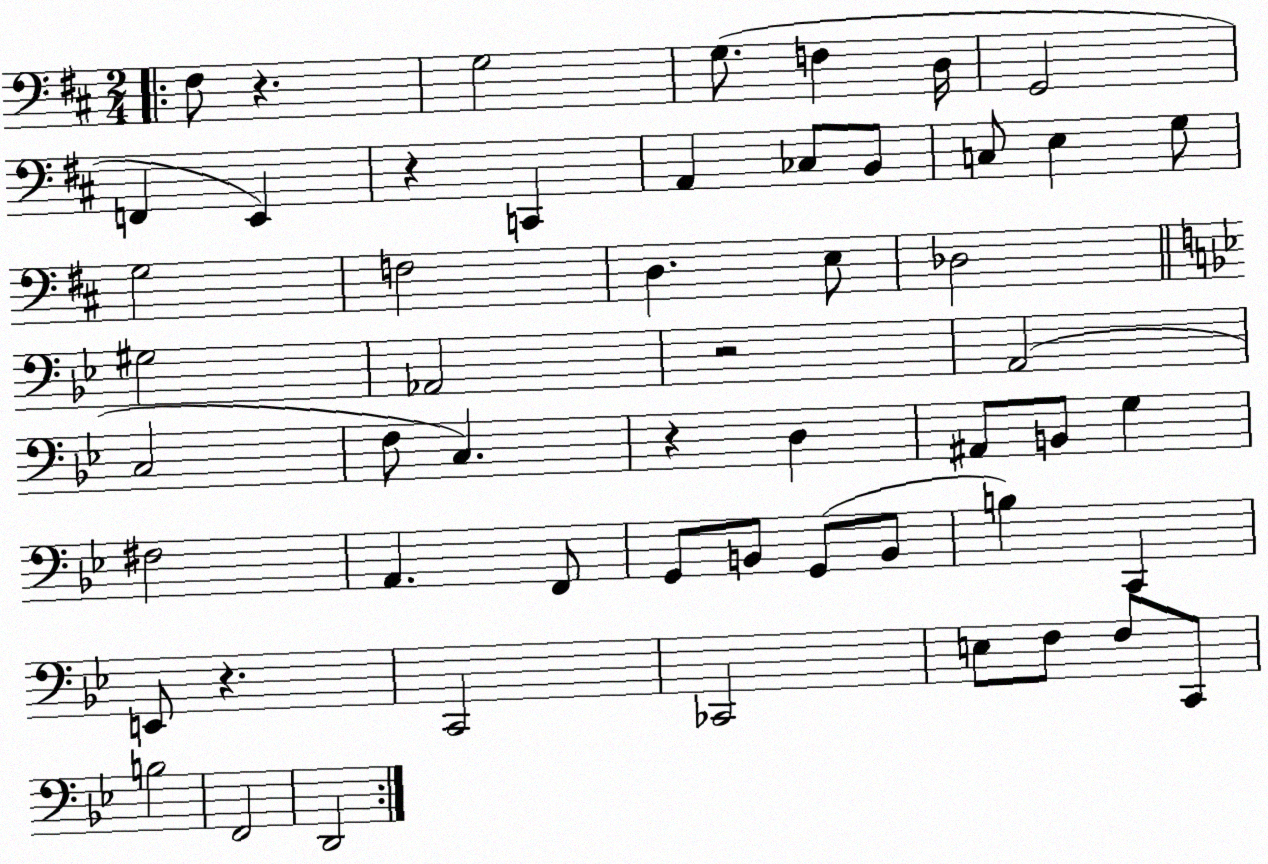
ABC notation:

X:1
T:
M:2/4
L:1/8
K:D clef=bass
|: F, z3 | G,4 | (G,3/2 =F,2 D,/2 | G,,4 |
=F,,2 E,,2) | z2 =C,,2 | A,,2 _C, B,, | =C, E,2 G, |
G,4 | =F,4 | D,3 E, | _D,4 ||
K:Bb clef=bass
^G,4 | _A,,4 | z4 | (A,,4 |
C,4 | F, C,3) | z2 D,2 | ^A,, =B,, G,2 |
^F,4 | A,,3 F,, | G,, =B,, (G,, =B,, | =B,2) C,,2 |
=E,, z3 | C,,4 | _C,,4 | =E, F, F, C,, |
=B,4 | F,,4 | D,,4 :|